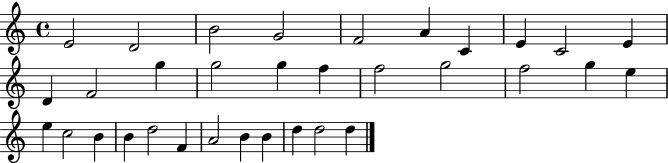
X:1
T:
M:C
L:1/8
K:C
E4 D4 | B4 G4 | F4 A2 C2 | E2 C4 E2 |
D2 F4 g2 | g4 g2 f2 | f4 g4 | f4 g2 e2 |
e2 c4 B2 | B2 d4 F2 | A4 B2 B2 | d2 d4 d2 |]